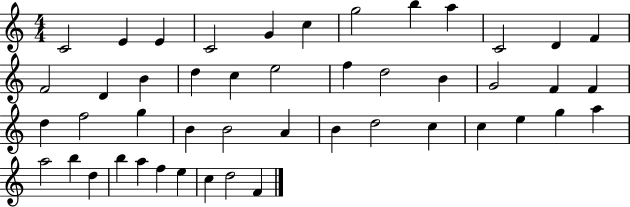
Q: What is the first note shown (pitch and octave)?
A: C4